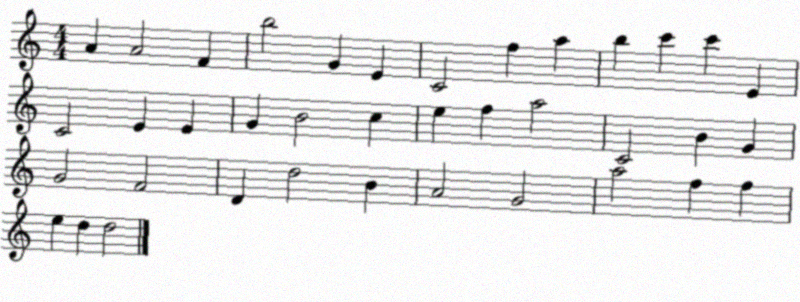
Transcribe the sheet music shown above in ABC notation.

X:1
T:
M:4/4
L:1/8
K:C
A2 A4 F2 | b4 G2 E2 | C4 f2 a2 | b2 c'2 c'2 E2 |
C4 E2 E2 | G2 B4 c2 | e2 f2 a4 | C4 B2 G2 |
G4 F4 | D2 d4 B2 | A4 G4 | a4 f2 f2 |
e2 d2 d4 |]